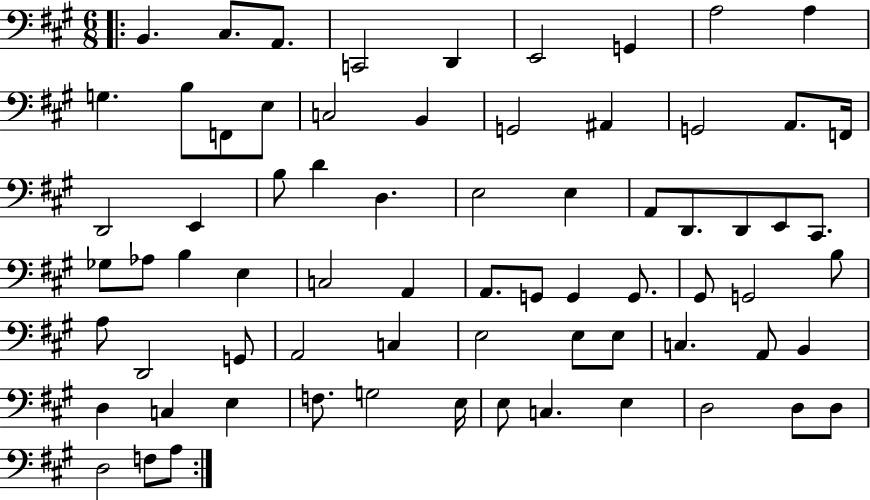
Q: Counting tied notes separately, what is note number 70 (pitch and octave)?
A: F3